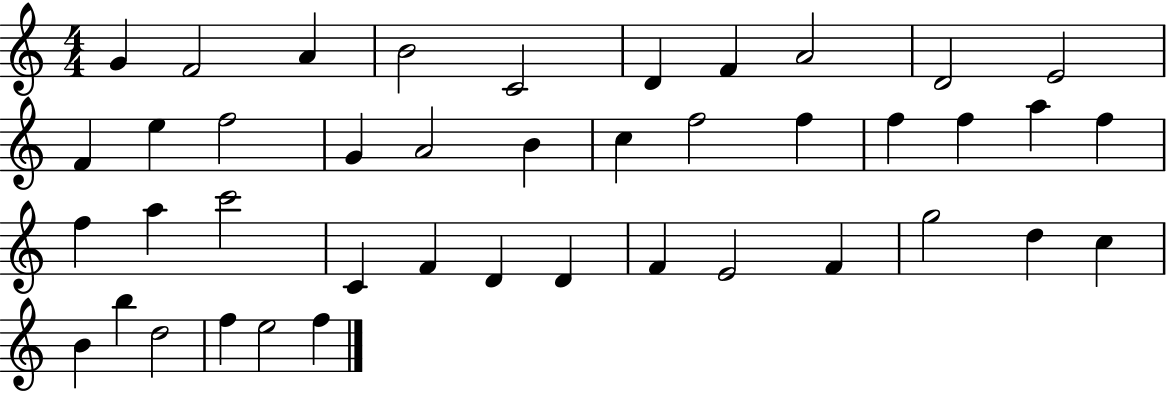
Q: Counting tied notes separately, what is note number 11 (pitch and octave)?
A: F4